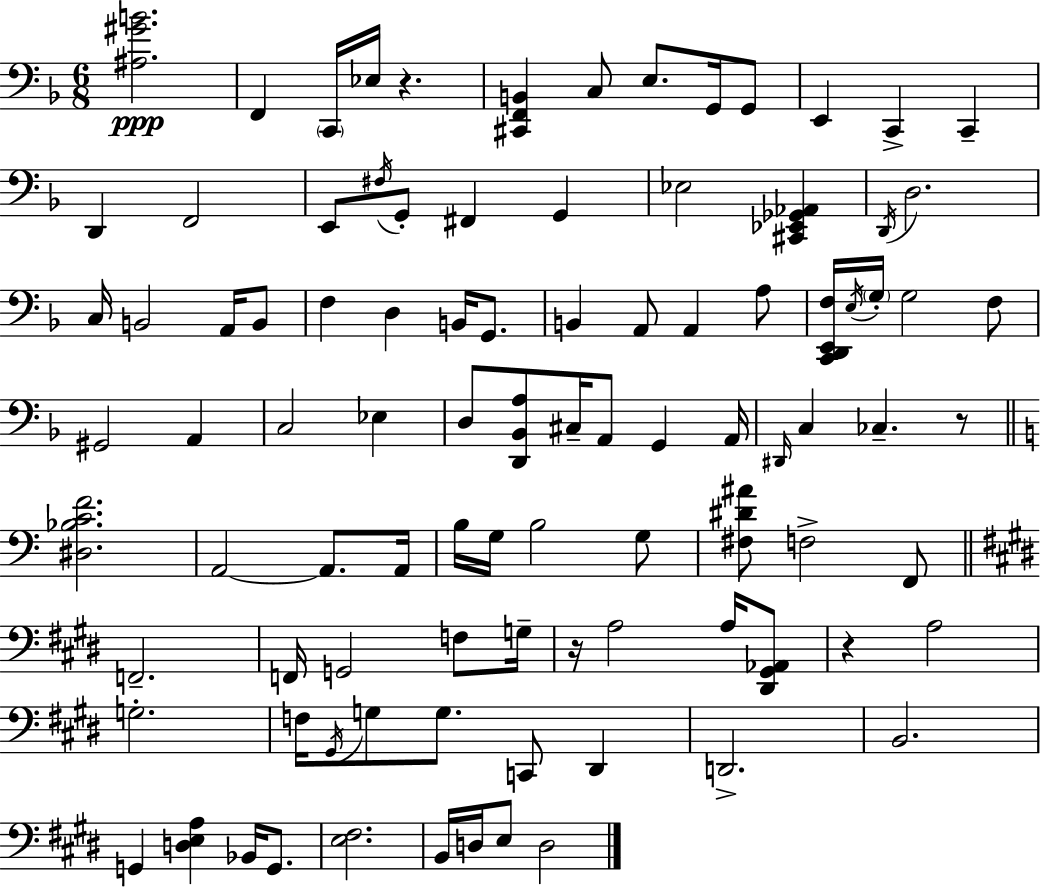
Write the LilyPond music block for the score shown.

{
  \clef bass
  \numericTimeSignature
  \time 6/8
  \key f \major
  <ais gis' b'>2.\ppp | f,4 \parenthesize c,16 ees16 r4. | <cis, f, b,>4 c8 e8. g,16 g,8 | e,4 c,4-> c,4-- | \break d,4 f,2 | e,8 \acciaccatura { fis16 } g,8-. fis,4 g,4 | ees2 <cis, ees, ges, aes,>4 | \acciaccatura { d,16 } d2. | \break c16 b,2 a,16 b,8 | f4 d4 b,16 g,8. | b,4 a,8 a,4 a8 | <c, d, e, f>16 \acciaccatura { e16 } \parenthesize g16-. g2 f8 | \break gis,2 a,4 | c2 ees4 | d8 <d, bes, a>8 cis16-- a,8 g,4 a,16 | \grace { dis,16 } c4 ces4.-- r8 | \break \bar "||" \break \key a \minor <dis bes c' f'>2. | a,2~ a,8. a,16 | b16 g16 b2 g8 | <fis dis' ais'>8 f2-> f,8 | \break \bar "||" \break \key e \major f,2.-- | f,16 g,2 f8 g16-- | r16 a2 a16 <dis, gis, aes,>8 | r4 a2 | \break g2.-. | f16 \acciaccatura { gis,16 } g8 g8. c,8 dis,4 | d,2.-> | b,2. | \break g,4 <d e a>4 bes,16 g,8. | <e fis>2. | b,16 d16 e8 d2 | \bar "|."
}